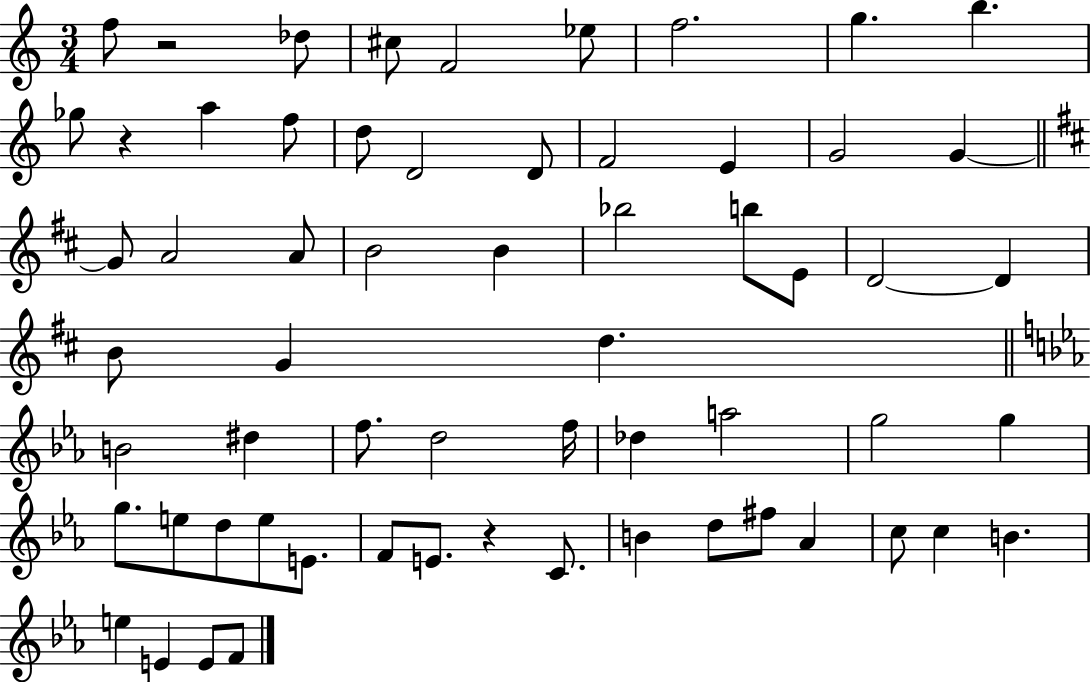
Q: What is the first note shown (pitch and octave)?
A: F5